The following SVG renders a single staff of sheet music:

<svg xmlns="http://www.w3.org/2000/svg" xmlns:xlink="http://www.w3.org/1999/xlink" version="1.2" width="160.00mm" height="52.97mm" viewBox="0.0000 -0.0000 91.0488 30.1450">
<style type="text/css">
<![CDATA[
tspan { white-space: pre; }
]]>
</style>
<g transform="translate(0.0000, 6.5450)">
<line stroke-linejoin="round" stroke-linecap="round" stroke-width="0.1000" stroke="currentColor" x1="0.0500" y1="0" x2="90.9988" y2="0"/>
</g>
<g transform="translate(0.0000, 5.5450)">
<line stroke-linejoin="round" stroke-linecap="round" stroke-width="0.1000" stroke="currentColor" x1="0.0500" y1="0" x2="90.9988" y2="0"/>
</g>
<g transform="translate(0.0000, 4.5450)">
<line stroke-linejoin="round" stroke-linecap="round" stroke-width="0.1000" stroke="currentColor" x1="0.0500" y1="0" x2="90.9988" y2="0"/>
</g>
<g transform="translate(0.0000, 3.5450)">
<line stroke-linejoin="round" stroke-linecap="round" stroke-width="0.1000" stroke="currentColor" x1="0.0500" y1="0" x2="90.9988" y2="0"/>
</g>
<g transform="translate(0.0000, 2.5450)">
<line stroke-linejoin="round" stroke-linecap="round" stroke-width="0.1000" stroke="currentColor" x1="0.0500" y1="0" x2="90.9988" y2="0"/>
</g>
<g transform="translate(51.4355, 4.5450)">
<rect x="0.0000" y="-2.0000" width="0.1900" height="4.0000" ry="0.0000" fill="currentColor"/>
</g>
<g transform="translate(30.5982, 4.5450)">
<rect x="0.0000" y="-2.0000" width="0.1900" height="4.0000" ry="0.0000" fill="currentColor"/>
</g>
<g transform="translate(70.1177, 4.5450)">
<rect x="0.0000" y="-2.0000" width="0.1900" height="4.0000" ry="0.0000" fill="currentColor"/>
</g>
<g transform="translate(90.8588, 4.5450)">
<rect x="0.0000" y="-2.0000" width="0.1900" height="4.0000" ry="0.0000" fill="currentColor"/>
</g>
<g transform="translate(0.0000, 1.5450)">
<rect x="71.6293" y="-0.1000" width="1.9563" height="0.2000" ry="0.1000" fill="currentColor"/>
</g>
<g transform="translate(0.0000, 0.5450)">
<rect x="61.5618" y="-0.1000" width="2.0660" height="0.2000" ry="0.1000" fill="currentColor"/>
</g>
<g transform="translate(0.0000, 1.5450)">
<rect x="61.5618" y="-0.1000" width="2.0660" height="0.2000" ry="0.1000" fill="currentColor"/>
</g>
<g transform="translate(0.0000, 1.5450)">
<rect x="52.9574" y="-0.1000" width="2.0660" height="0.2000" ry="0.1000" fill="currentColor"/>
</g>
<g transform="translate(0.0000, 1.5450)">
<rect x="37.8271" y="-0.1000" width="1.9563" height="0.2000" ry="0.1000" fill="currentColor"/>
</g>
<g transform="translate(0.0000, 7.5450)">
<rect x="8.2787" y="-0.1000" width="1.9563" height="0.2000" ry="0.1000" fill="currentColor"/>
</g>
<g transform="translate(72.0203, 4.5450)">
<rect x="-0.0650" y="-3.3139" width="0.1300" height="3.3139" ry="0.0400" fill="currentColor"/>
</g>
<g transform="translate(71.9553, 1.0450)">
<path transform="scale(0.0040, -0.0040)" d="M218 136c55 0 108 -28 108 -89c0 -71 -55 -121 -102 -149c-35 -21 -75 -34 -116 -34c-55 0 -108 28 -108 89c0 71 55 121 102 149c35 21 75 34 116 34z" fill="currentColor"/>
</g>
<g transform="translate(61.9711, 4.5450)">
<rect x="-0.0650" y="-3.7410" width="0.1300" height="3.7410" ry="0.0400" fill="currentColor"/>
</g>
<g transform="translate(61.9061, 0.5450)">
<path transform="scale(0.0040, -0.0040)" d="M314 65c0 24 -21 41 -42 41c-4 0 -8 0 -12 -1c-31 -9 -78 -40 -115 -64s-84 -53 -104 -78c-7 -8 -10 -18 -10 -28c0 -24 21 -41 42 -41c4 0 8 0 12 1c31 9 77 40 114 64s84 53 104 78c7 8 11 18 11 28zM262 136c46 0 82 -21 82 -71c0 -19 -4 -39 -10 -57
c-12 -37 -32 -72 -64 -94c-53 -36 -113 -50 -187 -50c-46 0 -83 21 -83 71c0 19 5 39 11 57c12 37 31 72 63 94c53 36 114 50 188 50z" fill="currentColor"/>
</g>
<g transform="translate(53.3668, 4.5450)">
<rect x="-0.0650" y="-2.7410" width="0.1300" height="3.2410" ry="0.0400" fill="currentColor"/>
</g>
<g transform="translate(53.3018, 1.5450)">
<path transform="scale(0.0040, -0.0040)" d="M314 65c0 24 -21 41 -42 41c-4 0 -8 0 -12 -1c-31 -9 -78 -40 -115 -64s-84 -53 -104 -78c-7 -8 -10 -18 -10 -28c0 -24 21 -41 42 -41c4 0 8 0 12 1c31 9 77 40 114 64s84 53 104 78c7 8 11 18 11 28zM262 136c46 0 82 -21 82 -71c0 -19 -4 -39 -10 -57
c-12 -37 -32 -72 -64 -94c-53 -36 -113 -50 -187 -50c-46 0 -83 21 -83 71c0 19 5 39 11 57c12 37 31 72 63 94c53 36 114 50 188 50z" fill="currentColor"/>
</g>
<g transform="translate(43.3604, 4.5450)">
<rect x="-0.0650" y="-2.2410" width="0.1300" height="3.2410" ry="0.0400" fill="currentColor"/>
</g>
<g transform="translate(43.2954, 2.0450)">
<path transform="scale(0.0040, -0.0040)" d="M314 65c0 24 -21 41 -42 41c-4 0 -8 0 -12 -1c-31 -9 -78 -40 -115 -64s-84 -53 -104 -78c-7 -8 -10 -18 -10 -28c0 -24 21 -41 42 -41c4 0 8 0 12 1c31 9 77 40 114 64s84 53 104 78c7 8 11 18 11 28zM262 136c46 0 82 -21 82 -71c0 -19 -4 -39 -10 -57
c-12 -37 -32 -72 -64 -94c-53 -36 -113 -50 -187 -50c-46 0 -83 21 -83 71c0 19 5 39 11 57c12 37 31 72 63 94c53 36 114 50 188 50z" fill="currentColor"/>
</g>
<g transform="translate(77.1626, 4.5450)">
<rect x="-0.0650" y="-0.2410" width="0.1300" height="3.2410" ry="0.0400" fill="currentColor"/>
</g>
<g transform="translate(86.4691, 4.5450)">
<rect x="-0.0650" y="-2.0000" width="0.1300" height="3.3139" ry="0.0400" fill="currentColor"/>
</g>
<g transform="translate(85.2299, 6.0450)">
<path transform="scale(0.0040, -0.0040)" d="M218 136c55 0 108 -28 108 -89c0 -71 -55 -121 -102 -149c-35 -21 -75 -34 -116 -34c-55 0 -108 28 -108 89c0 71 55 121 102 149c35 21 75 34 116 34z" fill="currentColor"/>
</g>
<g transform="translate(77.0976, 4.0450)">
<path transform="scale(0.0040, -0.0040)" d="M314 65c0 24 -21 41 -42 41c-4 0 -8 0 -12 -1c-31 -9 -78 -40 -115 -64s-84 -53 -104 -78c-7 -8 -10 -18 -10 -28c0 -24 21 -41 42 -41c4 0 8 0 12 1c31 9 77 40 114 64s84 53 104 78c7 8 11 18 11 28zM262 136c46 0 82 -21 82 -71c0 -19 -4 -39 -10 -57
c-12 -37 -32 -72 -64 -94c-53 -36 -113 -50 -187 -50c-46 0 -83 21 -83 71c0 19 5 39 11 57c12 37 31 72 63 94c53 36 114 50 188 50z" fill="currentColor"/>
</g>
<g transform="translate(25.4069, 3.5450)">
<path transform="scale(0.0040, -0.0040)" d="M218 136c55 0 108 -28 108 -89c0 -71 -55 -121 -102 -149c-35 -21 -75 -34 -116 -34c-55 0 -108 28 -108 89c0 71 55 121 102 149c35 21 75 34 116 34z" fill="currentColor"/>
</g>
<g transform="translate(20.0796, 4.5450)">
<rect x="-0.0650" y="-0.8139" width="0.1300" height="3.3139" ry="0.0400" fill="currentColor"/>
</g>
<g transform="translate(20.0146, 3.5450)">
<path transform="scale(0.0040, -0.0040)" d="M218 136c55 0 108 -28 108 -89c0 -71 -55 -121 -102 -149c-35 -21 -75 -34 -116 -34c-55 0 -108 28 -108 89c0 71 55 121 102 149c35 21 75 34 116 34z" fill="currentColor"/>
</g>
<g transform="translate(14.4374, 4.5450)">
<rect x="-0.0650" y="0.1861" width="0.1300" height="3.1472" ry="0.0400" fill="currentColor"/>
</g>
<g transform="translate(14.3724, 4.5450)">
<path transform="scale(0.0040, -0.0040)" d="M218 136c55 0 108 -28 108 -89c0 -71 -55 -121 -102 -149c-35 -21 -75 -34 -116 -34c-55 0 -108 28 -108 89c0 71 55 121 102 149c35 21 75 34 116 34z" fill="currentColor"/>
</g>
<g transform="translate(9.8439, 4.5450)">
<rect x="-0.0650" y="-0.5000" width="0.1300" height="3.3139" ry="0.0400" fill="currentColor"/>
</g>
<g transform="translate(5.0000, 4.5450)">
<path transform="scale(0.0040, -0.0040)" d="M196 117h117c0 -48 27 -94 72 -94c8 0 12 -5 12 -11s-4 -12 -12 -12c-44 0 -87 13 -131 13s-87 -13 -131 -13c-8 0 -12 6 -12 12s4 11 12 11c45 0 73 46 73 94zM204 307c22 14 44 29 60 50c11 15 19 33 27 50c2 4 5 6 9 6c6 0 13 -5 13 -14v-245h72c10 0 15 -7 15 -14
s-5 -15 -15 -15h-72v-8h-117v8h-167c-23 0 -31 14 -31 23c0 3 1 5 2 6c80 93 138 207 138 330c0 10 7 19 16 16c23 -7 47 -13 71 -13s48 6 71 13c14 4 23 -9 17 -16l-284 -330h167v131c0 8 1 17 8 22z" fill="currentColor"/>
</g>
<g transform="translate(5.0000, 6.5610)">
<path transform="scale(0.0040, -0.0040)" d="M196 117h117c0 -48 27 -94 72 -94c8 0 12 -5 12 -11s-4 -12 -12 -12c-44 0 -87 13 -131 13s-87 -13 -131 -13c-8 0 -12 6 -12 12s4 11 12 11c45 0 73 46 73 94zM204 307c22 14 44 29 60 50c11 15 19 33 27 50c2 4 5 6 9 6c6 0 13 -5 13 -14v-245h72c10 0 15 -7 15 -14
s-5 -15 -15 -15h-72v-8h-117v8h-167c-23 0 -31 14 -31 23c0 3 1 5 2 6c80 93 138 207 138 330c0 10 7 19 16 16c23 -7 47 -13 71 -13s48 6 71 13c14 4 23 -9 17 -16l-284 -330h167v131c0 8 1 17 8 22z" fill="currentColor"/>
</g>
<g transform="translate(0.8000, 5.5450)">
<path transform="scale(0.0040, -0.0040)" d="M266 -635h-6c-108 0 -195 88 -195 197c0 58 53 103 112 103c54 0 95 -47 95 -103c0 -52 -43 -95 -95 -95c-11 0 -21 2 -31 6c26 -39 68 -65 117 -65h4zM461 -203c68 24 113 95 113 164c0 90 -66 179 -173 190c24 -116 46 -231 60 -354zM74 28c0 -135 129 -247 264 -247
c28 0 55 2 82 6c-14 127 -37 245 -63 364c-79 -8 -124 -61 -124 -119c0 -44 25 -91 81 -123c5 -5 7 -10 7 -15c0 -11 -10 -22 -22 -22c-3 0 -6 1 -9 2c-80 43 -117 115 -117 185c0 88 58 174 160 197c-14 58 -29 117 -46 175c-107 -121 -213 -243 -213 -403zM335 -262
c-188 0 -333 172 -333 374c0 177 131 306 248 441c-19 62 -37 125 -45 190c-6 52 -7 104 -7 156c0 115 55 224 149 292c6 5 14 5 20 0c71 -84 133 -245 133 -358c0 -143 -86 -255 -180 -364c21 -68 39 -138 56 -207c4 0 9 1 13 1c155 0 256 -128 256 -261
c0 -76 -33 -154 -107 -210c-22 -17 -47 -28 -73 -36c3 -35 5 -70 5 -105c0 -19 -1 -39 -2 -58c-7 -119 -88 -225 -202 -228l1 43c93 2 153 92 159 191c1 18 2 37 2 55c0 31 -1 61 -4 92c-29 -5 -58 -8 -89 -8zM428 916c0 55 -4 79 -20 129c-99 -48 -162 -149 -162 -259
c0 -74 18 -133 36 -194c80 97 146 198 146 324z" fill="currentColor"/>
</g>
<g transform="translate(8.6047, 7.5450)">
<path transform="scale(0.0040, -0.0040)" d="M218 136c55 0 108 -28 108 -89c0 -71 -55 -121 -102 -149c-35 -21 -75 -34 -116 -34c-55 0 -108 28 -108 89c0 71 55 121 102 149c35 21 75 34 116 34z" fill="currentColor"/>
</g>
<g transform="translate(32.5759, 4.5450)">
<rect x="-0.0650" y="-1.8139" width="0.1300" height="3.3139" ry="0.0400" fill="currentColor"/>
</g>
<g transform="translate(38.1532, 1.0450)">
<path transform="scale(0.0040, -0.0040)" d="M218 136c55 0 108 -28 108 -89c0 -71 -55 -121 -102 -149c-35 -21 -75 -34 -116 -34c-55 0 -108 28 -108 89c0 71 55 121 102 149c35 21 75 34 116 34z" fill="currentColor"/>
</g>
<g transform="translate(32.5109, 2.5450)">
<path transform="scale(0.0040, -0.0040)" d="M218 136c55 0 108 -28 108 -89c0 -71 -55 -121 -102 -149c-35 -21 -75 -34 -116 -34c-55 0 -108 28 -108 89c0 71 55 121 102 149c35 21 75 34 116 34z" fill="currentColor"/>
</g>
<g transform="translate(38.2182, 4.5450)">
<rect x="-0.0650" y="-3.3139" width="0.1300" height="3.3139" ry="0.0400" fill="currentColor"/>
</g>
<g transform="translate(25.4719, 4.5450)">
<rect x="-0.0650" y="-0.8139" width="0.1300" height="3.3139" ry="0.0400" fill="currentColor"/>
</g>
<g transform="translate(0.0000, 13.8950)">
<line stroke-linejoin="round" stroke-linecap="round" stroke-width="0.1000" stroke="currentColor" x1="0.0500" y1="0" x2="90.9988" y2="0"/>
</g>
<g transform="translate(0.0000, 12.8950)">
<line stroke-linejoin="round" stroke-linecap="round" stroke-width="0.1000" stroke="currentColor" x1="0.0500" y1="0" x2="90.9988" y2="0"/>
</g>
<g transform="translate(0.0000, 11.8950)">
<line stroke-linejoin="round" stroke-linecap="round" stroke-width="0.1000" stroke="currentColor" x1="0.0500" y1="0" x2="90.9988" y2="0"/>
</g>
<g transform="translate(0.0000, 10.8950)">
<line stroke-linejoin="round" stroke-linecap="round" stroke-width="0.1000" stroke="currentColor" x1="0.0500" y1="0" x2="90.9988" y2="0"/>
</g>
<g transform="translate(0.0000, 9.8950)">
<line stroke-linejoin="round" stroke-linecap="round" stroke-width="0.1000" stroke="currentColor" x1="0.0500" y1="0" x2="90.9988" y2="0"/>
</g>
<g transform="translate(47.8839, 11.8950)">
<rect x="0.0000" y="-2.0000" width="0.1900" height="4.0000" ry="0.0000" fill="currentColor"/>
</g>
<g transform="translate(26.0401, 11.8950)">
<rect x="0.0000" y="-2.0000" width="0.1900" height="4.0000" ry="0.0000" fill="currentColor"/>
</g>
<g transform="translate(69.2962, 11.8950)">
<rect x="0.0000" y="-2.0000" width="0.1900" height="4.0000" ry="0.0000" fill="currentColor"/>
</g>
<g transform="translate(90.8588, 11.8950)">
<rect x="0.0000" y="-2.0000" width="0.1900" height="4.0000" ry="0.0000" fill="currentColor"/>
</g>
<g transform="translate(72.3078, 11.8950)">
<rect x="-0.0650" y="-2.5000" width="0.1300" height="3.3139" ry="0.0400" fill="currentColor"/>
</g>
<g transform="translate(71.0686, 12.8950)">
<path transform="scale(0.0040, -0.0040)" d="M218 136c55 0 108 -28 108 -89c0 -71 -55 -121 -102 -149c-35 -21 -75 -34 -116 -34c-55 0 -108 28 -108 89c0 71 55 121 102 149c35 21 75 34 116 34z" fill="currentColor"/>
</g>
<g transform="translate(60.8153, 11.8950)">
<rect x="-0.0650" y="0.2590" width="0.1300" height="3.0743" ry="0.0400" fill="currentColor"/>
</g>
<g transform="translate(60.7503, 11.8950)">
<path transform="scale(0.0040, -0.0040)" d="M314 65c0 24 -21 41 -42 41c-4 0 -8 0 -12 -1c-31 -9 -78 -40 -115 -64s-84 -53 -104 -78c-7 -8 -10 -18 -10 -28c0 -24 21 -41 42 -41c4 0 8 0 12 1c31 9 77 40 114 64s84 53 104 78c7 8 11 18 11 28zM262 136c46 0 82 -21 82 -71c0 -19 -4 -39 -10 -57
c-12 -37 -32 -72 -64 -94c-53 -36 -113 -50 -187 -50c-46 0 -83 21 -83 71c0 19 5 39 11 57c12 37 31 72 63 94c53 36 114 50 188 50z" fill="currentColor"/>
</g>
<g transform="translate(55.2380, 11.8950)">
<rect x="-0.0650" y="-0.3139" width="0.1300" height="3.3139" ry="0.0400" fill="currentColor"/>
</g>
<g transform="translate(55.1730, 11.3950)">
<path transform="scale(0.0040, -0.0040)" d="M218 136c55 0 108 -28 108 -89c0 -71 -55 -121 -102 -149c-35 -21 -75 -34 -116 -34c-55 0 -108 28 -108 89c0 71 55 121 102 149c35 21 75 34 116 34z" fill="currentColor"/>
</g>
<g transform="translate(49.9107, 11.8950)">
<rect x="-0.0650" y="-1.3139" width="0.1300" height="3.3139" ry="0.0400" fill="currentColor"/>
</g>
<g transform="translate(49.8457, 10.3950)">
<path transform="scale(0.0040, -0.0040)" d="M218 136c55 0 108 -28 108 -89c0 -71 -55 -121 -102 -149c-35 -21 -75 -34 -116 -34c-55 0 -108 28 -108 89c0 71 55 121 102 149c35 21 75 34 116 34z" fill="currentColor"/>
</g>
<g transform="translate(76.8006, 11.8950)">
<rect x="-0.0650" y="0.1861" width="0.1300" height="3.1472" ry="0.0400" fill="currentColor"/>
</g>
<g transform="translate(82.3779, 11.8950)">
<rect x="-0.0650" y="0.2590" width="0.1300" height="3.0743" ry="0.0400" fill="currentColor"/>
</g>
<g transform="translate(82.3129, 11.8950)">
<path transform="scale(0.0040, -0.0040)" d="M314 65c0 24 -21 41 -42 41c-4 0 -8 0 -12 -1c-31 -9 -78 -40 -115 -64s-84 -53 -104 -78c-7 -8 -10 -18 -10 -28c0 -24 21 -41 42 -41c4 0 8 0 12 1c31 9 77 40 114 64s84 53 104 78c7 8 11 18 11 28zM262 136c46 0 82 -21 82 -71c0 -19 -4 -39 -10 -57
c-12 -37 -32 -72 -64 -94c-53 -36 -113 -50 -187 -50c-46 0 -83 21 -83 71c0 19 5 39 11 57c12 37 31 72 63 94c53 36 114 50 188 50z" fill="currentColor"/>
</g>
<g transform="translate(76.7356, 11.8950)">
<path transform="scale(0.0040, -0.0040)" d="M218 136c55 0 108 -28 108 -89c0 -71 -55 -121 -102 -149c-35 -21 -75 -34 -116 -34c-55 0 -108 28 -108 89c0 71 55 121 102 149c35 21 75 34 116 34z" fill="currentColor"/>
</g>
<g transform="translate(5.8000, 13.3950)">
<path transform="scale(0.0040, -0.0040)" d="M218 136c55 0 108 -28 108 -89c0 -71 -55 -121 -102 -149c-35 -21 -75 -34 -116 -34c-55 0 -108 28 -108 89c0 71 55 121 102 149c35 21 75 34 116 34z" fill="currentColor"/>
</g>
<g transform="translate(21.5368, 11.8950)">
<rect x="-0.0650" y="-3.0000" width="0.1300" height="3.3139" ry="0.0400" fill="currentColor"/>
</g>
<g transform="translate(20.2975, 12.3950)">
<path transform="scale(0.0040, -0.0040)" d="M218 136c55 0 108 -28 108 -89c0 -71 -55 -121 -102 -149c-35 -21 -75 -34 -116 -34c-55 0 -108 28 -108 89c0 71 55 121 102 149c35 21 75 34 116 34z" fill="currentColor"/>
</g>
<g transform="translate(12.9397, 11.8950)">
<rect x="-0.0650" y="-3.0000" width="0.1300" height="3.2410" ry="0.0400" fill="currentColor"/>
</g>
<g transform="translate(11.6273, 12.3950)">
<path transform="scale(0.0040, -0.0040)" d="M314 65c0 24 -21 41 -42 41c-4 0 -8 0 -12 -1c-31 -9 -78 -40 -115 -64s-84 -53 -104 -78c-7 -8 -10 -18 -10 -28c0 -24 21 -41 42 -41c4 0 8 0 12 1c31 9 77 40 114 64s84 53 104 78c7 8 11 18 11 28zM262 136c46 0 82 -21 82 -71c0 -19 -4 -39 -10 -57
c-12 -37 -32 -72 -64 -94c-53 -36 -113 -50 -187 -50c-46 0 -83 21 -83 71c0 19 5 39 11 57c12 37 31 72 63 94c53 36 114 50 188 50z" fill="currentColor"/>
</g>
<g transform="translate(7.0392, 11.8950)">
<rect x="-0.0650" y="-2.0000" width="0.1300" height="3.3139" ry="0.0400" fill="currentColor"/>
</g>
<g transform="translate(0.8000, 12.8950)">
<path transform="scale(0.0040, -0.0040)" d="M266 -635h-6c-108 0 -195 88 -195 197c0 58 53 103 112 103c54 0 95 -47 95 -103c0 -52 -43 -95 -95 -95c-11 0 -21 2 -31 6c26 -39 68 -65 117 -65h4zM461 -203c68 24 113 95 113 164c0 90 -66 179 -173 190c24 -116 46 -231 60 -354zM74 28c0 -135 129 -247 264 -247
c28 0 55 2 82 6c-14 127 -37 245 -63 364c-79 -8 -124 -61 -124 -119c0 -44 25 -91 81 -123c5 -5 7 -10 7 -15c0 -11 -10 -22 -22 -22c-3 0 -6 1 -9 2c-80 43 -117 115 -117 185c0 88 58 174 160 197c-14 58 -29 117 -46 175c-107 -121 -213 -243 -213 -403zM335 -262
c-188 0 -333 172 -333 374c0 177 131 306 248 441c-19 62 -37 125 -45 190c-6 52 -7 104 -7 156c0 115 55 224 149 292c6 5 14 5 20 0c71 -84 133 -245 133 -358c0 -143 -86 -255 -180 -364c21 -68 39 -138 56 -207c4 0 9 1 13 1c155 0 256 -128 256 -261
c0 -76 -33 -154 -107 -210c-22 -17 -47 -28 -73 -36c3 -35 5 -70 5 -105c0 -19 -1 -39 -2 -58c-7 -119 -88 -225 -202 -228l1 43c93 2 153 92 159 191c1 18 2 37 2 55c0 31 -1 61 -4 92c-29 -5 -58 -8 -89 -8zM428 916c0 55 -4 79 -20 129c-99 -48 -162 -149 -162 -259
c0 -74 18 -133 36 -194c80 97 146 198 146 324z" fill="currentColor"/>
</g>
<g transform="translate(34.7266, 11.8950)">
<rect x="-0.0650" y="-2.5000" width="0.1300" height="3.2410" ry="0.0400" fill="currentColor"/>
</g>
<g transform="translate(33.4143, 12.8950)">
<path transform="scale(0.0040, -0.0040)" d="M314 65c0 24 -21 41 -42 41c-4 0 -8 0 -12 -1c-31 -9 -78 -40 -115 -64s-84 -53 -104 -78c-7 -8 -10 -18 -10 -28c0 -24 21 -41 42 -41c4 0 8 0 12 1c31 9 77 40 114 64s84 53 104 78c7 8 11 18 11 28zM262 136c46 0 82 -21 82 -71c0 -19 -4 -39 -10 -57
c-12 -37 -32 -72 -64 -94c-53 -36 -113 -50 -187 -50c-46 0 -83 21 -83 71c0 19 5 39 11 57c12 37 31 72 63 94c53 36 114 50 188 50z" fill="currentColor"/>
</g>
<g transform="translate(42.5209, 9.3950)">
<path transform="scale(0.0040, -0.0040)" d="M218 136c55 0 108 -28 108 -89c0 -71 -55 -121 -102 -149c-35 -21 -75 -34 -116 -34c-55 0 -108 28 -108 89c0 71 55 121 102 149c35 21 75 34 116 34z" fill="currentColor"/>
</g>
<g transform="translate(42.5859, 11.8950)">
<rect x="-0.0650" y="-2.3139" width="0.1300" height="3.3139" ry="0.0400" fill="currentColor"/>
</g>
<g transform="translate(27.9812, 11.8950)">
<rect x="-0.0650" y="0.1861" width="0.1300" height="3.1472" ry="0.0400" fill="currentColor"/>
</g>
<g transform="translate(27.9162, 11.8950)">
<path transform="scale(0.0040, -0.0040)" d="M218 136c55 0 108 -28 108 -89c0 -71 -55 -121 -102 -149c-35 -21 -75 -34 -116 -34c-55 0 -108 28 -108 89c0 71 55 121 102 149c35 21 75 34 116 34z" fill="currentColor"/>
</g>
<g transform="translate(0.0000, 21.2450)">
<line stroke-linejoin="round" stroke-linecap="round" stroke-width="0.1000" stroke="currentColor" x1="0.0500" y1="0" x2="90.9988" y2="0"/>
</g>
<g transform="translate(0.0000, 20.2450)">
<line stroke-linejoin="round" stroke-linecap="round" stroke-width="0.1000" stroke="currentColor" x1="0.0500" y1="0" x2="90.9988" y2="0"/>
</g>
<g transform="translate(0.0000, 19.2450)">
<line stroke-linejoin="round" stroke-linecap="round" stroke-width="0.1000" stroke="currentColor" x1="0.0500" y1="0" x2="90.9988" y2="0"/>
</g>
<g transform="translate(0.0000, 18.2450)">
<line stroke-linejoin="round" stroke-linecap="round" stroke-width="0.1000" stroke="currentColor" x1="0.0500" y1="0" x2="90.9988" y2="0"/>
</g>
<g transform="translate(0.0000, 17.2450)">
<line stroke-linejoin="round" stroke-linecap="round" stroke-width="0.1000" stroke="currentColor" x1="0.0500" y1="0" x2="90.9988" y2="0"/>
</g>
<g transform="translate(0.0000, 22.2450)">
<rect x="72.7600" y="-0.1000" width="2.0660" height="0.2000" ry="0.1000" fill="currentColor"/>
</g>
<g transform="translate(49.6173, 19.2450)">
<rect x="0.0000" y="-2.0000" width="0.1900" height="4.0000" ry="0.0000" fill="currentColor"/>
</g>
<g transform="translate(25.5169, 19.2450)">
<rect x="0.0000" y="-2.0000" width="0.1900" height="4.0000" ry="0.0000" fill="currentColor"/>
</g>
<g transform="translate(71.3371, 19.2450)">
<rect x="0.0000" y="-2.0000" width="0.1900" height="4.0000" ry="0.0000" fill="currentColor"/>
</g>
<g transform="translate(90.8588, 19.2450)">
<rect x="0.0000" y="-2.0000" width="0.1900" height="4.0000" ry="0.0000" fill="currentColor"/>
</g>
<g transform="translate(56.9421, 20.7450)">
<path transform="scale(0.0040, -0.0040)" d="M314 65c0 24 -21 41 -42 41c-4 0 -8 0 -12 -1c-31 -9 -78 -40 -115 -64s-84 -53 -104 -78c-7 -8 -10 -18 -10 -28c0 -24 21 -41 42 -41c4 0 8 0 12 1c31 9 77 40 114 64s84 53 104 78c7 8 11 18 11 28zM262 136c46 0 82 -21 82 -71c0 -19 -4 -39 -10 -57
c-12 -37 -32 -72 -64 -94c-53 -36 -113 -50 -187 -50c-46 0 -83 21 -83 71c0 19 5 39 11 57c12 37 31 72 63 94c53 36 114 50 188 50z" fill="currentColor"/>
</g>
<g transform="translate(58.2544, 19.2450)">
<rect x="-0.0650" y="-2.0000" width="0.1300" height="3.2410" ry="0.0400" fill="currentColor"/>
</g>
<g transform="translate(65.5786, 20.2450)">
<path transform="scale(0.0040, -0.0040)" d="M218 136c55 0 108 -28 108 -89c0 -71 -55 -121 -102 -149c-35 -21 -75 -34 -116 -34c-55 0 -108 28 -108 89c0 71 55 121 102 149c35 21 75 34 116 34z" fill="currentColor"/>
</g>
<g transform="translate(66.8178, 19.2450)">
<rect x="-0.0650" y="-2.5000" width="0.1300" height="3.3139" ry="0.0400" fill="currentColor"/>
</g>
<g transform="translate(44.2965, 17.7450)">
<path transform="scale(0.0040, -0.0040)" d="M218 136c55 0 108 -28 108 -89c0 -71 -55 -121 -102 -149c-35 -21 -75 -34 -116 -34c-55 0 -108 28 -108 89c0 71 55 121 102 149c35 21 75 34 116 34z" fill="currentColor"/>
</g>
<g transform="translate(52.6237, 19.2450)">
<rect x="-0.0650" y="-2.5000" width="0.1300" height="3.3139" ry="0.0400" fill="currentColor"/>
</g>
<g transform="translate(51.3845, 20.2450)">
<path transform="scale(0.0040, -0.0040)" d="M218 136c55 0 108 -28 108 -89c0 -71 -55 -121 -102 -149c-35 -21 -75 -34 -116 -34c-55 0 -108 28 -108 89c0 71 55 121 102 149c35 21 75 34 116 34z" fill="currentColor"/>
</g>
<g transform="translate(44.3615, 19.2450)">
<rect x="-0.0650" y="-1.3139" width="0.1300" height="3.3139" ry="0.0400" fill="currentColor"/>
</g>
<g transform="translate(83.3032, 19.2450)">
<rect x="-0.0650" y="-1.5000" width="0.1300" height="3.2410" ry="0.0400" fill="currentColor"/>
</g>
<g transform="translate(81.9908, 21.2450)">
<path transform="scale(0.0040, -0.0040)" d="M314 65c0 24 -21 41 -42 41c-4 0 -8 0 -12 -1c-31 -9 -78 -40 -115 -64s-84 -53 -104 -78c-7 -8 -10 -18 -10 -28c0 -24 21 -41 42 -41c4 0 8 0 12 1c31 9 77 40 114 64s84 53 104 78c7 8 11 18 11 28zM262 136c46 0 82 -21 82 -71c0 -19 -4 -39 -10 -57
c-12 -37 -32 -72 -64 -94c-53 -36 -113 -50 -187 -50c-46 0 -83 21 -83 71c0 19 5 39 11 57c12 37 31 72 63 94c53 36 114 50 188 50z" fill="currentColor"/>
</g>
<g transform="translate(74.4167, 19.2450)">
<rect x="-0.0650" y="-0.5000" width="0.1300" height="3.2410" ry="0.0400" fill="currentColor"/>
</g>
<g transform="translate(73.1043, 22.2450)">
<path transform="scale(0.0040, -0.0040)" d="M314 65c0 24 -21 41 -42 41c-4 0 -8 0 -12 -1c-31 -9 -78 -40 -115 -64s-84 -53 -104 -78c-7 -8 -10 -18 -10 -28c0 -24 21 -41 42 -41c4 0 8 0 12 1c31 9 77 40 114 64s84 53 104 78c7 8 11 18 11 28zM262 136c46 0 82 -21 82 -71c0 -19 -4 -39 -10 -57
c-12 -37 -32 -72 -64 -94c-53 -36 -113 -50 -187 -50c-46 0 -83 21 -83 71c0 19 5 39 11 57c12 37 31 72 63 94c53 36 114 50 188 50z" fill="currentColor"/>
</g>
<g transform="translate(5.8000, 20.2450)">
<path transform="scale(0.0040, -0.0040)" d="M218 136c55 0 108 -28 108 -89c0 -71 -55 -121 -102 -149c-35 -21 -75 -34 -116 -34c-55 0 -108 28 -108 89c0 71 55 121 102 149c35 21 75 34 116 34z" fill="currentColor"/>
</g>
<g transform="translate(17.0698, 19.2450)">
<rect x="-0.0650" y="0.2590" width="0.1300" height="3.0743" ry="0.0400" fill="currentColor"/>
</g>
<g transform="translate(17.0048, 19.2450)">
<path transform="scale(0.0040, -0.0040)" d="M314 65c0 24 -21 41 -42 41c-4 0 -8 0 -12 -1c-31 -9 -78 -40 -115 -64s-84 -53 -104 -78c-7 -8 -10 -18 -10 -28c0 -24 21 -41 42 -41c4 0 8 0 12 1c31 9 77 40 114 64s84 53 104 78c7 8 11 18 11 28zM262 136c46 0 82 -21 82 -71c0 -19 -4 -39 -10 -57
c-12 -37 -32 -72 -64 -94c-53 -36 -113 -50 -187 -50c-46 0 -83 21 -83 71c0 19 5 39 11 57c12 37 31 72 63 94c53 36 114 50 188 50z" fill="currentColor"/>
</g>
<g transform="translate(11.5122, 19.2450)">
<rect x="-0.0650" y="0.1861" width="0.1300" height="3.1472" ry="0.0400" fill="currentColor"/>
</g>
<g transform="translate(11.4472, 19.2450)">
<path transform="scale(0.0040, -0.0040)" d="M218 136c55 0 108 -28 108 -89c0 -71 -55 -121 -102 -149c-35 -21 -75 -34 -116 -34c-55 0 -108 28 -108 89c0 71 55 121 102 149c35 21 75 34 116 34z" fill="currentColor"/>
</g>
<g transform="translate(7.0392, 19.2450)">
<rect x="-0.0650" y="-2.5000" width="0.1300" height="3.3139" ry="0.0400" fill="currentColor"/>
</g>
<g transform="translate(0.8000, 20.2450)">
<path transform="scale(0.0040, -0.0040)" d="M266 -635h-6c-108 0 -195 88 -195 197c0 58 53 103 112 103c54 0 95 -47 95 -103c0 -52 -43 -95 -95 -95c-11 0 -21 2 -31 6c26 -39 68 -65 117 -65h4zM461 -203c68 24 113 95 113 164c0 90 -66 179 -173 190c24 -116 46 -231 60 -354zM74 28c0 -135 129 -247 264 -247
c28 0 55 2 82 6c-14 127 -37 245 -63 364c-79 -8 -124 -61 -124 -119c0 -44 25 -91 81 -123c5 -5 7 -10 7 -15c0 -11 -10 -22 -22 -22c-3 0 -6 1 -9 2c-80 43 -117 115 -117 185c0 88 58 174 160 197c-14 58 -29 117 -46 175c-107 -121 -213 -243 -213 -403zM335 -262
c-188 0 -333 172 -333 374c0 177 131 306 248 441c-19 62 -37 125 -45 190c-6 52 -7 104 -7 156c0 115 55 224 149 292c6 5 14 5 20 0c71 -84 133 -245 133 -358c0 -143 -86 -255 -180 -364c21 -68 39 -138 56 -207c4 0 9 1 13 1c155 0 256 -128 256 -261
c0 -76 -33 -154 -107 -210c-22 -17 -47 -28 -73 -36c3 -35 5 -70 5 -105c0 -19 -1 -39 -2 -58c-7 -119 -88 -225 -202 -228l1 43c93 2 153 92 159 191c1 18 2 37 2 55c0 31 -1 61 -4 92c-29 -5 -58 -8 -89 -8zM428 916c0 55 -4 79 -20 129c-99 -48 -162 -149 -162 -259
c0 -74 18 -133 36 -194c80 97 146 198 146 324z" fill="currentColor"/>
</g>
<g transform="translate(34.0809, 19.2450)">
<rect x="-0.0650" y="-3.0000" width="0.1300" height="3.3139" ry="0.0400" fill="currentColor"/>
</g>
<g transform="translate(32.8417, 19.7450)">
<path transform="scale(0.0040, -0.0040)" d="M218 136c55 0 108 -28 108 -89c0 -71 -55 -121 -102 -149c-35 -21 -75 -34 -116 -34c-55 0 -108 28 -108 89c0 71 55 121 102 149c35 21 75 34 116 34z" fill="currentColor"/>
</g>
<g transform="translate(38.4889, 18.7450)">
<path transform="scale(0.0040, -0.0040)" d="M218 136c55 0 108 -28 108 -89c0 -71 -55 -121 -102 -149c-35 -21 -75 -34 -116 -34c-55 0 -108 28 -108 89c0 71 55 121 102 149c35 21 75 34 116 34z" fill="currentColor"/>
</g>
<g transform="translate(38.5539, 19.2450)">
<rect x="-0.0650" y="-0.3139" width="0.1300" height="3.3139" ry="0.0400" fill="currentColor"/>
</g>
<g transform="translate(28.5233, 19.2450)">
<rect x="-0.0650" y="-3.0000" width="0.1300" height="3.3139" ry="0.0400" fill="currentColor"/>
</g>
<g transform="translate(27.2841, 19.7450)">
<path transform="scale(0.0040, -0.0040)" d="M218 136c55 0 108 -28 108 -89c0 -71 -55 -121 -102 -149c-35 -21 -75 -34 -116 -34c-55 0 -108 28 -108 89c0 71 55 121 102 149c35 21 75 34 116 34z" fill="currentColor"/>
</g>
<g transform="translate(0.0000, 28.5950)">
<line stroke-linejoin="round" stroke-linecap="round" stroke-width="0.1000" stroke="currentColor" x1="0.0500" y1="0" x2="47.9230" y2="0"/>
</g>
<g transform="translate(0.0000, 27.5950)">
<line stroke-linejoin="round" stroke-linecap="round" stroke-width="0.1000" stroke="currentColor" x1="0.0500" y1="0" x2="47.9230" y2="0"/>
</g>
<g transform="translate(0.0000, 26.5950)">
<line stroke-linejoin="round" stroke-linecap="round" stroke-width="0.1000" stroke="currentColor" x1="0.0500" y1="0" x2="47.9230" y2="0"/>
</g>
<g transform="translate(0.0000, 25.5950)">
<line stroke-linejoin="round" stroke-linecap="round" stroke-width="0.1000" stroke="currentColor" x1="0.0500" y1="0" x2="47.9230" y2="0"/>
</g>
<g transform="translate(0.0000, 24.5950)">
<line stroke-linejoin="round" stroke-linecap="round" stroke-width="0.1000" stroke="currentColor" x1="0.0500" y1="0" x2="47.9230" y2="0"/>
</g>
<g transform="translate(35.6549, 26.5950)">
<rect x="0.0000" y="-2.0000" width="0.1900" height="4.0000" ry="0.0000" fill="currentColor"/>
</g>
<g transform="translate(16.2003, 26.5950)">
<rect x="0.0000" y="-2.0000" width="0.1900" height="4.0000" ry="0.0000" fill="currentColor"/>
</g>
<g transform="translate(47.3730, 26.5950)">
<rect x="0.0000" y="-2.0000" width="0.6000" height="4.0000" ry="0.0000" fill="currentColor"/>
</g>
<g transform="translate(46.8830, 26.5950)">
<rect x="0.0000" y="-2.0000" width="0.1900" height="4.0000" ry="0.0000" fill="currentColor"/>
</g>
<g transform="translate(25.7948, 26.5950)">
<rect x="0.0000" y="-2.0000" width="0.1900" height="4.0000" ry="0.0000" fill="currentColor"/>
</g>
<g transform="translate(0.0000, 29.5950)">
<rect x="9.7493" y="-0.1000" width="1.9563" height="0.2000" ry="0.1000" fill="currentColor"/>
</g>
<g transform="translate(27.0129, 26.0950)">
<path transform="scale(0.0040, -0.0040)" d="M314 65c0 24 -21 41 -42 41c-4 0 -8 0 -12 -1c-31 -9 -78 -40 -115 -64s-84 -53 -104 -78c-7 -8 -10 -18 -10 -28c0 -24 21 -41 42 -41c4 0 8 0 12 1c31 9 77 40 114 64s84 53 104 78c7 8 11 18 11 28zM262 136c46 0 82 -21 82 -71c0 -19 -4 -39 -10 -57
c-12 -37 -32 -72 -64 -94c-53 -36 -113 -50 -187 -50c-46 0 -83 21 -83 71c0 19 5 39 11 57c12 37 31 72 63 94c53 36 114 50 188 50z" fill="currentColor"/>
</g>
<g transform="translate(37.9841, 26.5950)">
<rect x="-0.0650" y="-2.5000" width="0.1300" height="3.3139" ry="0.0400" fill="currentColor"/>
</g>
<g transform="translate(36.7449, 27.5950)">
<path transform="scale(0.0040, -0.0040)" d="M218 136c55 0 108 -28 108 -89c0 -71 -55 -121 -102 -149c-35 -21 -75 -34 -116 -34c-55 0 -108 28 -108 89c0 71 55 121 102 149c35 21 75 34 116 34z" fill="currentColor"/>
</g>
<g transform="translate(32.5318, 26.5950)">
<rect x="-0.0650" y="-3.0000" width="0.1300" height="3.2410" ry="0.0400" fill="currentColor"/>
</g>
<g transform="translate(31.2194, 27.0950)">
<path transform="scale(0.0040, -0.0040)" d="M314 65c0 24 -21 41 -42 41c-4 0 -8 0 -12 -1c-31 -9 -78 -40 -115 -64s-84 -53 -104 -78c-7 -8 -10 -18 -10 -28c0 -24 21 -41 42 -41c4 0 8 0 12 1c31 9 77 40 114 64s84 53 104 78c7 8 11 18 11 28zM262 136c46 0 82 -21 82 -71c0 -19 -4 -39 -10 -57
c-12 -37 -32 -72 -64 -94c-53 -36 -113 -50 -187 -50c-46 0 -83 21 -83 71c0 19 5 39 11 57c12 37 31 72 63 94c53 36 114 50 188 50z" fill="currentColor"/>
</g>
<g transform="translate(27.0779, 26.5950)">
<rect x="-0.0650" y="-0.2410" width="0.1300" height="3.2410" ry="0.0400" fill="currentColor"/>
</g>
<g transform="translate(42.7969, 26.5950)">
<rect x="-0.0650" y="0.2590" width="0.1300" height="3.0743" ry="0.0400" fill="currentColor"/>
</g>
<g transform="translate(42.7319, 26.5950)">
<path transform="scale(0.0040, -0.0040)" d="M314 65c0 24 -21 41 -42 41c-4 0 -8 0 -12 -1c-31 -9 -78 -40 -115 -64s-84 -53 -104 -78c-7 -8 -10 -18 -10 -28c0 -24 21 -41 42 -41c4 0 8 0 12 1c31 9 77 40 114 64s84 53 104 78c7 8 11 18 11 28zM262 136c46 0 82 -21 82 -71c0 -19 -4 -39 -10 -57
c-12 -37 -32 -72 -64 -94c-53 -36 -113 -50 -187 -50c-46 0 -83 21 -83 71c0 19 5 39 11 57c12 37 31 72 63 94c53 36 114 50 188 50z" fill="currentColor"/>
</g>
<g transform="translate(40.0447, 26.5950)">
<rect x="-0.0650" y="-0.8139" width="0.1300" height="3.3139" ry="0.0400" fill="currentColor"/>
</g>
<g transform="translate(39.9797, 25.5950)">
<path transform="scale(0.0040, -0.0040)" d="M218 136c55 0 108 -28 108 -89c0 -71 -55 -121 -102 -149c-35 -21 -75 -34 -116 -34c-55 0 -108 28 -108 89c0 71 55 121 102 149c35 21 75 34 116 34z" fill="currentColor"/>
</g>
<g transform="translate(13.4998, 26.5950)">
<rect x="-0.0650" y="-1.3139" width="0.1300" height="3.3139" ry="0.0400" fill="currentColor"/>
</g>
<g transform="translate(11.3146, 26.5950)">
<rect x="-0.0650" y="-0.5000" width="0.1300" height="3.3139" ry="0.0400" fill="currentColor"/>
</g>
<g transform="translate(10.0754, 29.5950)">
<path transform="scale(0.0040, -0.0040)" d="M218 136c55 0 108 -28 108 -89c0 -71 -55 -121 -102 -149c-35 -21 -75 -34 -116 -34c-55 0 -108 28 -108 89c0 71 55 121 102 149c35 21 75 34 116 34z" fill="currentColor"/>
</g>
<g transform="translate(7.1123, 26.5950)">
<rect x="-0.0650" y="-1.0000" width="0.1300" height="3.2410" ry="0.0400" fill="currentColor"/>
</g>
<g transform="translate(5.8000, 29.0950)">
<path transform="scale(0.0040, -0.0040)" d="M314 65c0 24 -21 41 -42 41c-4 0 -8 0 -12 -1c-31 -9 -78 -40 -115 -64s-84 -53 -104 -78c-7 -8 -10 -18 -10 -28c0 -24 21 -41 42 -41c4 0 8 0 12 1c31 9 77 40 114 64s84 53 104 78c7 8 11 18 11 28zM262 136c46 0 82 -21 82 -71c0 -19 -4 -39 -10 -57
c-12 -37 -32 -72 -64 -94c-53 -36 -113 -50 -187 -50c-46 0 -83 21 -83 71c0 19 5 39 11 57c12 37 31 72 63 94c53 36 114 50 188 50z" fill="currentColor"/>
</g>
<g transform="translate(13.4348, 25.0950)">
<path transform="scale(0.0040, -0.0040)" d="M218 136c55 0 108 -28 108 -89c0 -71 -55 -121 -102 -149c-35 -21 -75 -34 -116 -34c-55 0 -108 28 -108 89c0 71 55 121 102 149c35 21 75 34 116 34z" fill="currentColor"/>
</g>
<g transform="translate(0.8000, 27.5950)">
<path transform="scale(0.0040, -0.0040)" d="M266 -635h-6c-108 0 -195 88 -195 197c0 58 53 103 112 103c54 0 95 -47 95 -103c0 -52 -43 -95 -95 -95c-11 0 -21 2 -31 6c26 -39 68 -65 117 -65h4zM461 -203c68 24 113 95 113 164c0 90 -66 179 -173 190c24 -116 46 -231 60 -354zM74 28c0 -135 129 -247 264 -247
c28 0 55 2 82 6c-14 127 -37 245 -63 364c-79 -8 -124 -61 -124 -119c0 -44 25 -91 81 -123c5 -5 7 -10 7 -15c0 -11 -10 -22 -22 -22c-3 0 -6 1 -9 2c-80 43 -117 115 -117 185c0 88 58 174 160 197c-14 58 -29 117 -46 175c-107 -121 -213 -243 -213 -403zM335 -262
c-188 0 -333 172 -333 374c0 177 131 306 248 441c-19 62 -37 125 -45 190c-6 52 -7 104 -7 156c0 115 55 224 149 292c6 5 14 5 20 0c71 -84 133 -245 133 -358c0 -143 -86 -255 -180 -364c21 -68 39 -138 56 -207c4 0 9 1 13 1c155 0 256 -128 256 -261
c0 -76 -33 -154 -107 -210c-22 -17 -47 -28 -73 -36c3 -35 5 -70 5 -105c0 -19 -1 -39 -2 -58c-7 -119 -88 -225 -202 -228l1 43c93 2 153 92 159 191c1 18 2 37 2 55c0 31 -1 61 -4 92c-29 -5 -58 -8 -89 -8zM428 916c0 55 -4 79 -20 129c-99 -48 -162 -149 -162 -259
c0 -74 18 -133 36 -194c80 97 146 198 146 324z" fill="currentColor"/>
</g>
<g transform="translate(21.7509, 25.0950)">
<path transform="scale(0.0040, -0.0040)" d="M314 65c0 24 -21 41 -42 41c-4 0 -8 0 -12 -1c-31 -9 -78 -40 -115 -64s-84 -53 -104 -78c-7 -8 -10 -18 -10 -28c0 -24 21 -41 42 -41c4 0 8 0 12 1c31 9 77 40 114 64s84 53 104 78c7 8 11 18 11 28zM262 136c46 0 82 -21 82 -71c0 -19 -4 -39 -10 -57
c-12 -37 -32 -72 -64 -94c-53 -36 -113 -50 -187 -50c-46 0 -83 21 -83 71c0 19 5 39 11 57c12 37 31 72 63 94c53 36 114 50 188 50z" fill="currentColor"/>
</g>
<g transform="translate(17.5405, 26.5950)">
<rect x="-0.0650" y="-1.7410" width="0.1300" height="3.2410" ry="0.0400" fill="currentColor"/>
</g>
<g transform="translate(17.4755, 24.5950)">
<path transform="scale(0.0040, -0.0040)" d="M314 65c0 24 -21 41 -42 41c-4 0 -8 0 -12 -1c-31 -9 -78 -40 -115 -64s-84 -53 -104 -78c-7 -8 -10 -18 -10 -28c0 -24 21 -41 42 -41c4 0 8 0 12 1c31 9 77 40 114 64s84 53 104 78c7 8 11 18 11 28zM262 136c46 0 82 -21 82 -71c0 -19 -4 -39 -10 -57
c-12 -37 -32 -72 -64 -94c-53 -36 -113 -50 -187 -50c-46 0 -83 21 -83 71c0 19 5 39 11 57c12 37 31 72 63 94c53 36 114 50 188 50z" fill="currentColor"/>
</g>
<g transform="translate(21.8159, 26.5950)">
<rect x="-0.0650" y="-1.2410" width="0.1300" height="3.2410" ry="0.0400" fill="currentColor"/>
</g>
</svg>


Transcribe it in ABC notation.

X:1
T:
M:4/4
L:1/8
K:C
C2 B2 d2 d2 | f2 b2 g4 | a4 c'4 | b2 c4 F2 |
F2 A4 A2 | B2 G4 g2 | e2 c2 B4 | G2 B2 B4 |
G2 B2 B4 | A2 A2 c2 e2 | G2 F4 G2 | C4 E4 |
D4 C2 e2 | f4 e4 | c4 A4 | G2 d2 B4 |]